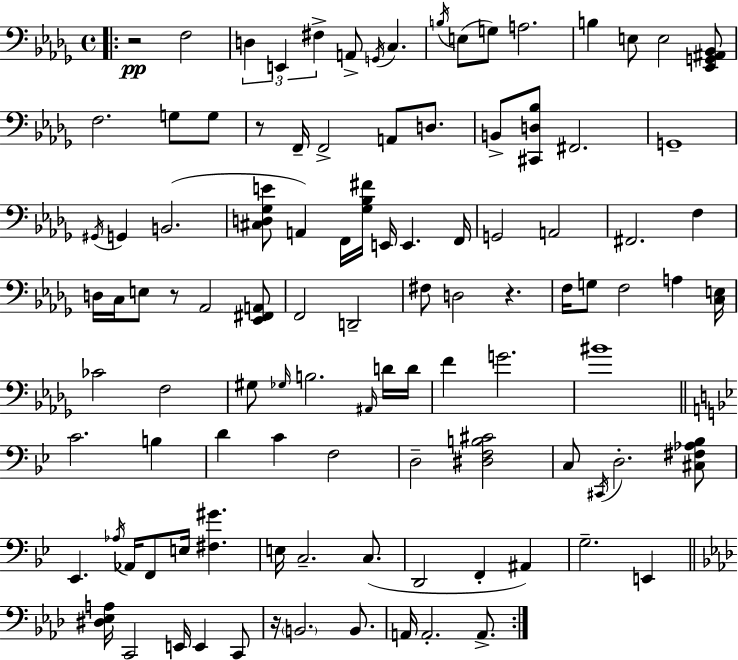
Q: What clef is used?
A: bass